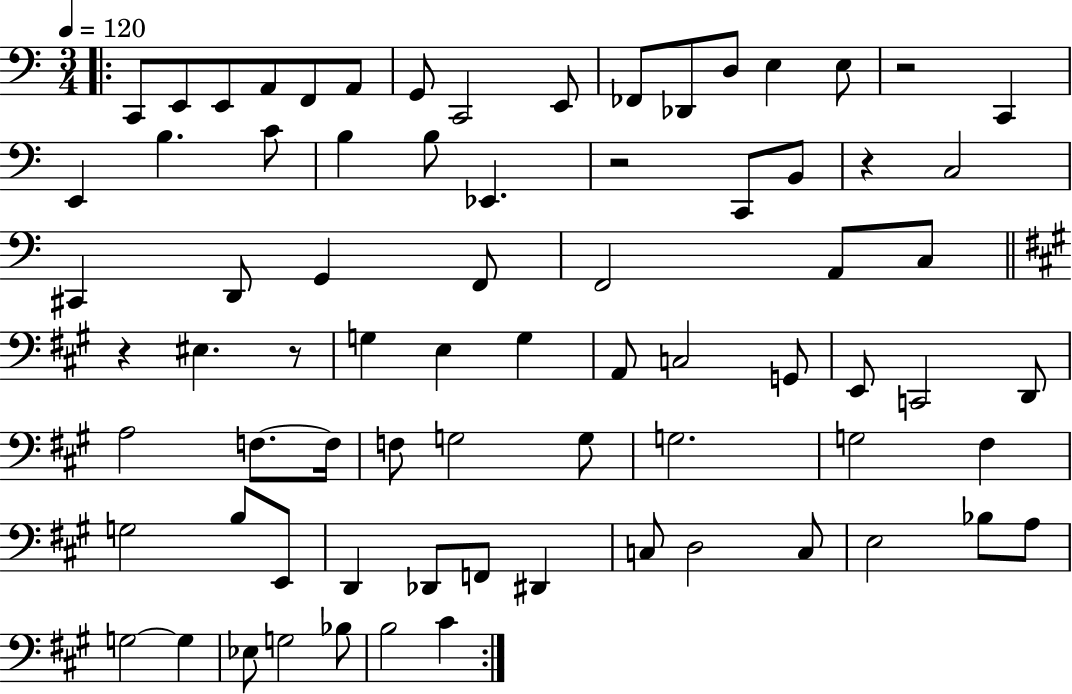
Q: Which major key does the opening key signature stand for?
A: C major